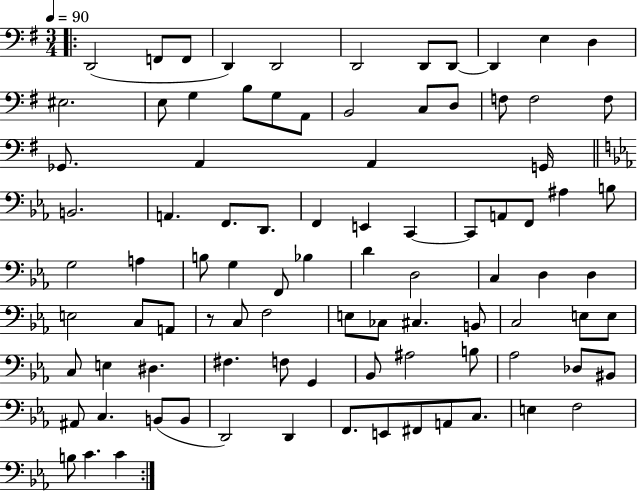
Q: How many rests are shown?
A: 1